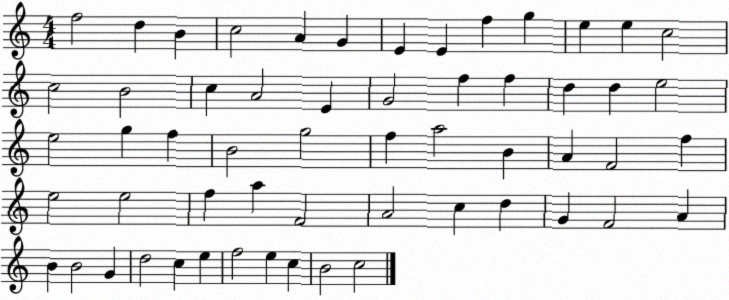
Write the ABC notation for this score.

X:1
T:
M:4/4
L:1/8
K:C
f4 d2 B2 | c4 A2 G2 | E2 E2 f2 g2 | e2 e2 c4 |
c4 B4 | c2 A4 E2 | G4 f2 f2 | d2 d2 e4 |
e4 g2 f2 | B4 g4 | f2 a4 B2 | A2 F4 f2 |
e4 e4 | f2 a2 F4 | A4 c2 d2 | G2 F4 A2 |
B2 B4 G2 | d4 c2 e2 | f4 e2 c2 | B4 c4 |]